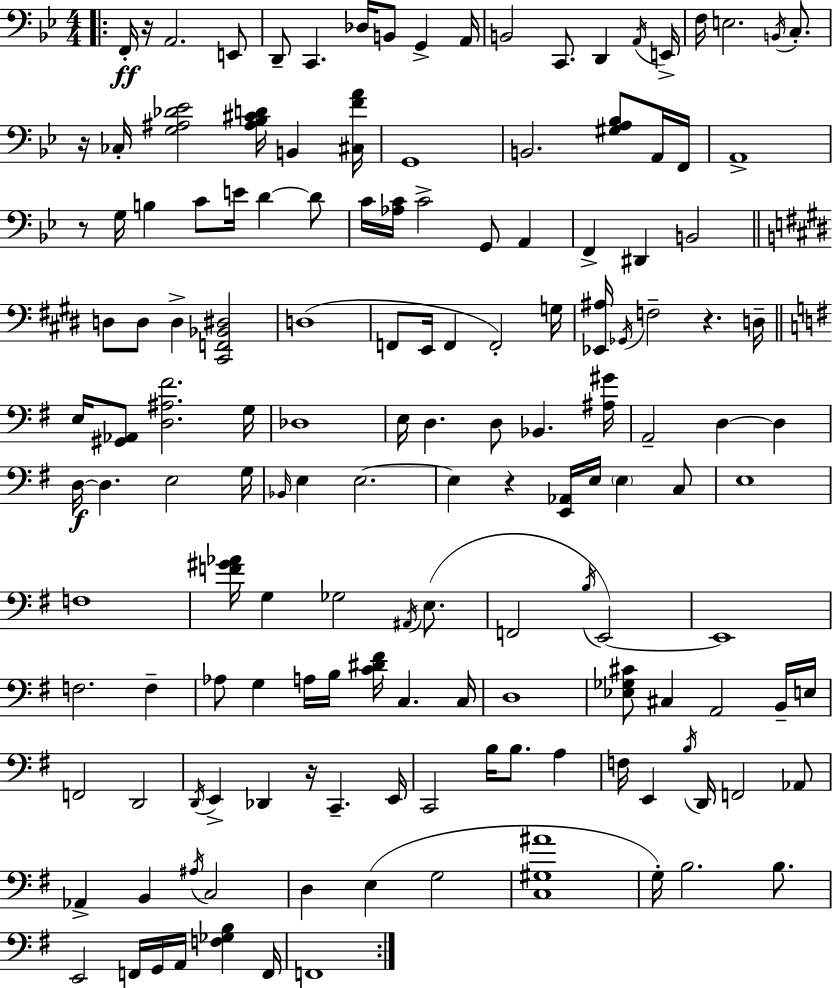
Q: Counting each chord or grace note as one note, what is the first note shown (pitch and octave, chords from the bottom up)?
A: F2